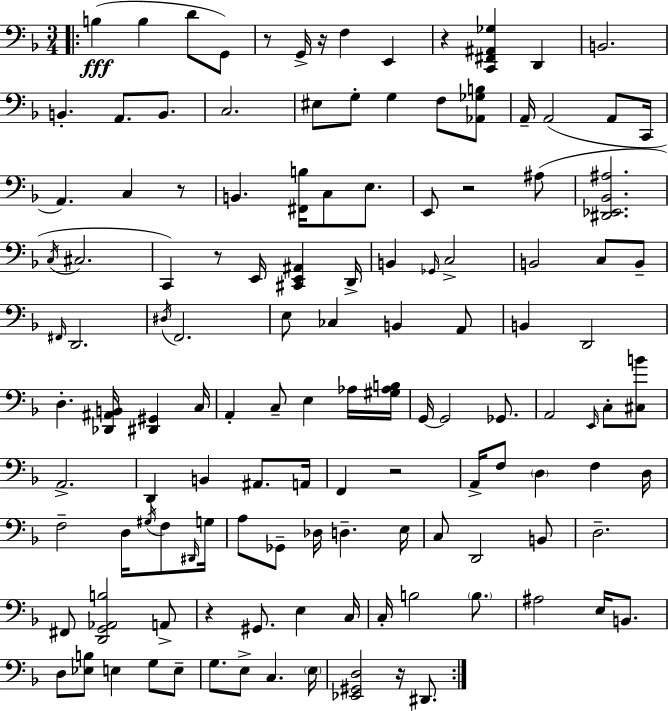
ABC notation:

X:1
T:
M:3/4
L:1/8
K:F clef=bass
|: (!fff!=B,2 =B,2 D G,,) | z !accent!G,,/2 z/2 F,2 E,,2 | z2 [C,,^F,,^A,,_G,]2 D,,2 | =B,,6 |
.=B,,3 A,,3/2 =B,,3/2 | C,6 | ^E, .G, G,2 F, [_A,,_G,=B,] | !tenuto!A,,/2 (A,,4 A,, C,,/2 |
A,,3) C,2 z | =B,,3 [^F,,=B,]/2 C, E,3/2 | E,, z4 (^A, | [^D,,_E,,B,,^A,]6 |
{/C,/2} ^C,6 | C,,2) z E,,/2 [^C,,E,,^A,,]2 !accent!D,,/2 | =B,,2 {_G,,/2} !accent!C,4 | =B,,4 C, !tenuto!=B,, |
{^F,,/2} D,,6 | {/^D,/2} F,,6 | E, _C,2 =B,,2 A,, | =B,,2 D,,4 |
.D,3 [_D,,^A,,=B,,]/2 [^D,,^G,,]2 C,/2 | .A,,2 !tenuto!C, E,2 _A,/2 [^G,_A,=B,]/2 | G,,/2- G,,4 _G,,3/2 | A,,4 {E,,/2} .C, [^C,=B] |
!accent!A,,6 | D,,2 =B,,2 ^A,,3/2 =A,,/2 | F,,2 z4 | !accent!A,,/2 F, D,2 F,2 D,/2 |
!tenuto!F,4 D,/2 {/^G,/2} F, {^D,,/2} =G,/2 | A, !tenuto!_G,, _D,/2 !tenuto!=D,3 E,/2 | C, D,,4 =B,, | !tenuto!D,6 |
^F,, [D,,G,,_A,,=B,]4 !accent!=A,, | z2 ^G,,3/2 E,2 C,/2 | .C,/2 =B,4 =B,3/2 | ^A,4 E,/2 =B,,3/2 |
D, [_E,=B,] =E,2 G, !tenuto!=E, | G,3/2 !accent!E, C,3 E,/2 | [_E,,^G,,D,]4 z/2 ^D,,3/2 :|